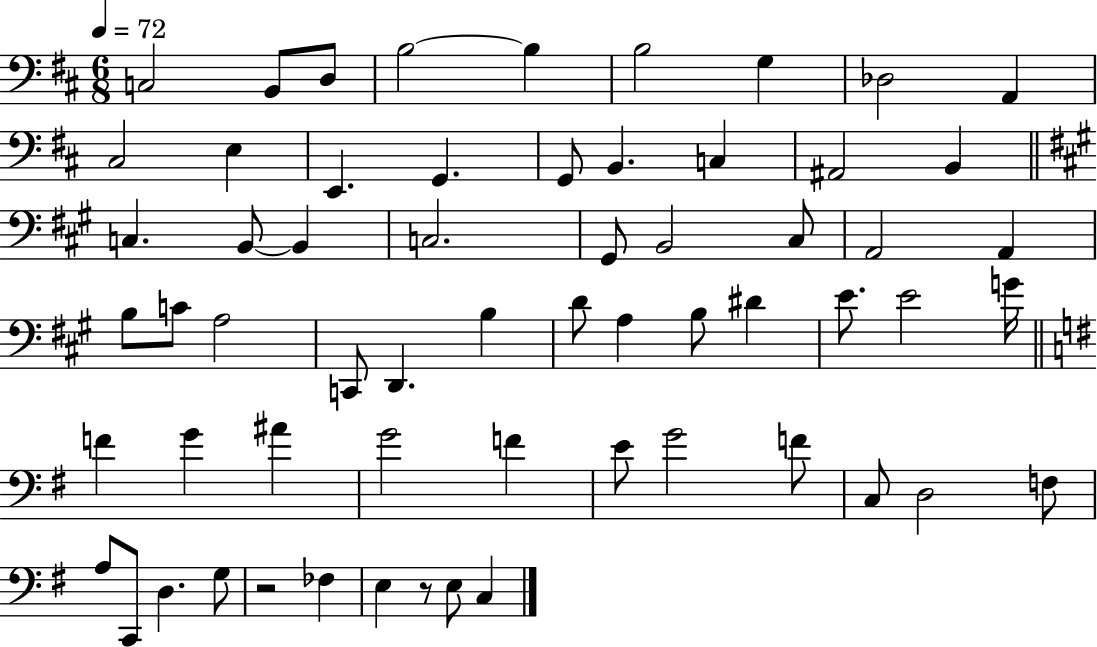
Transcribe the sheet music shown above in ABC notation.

X:1
T:
M:6/8
L:1/8
Q:1/4=72
K:D clef=bass
=C,4 B,, D, | B,4- B,2 | B,4 G,2 | _D,4 A,,2 |
C,4 E,2 | E,,3 G,,3 | G,, B,,3 =C,2 | ^A,,4 B,,2 ||
K:A clef=bass
=C,3 B,,- B,,2 | =C,6 | G,, B,,4 C, | A,,4 A,,2 |
B, =C A,4 | =C,, D,,3 B,2 | D A,2 B, ^D2 | E3/2 E4 =G/2 ||
K:Em clef=bass
=F2 G2 ^A2 | G4 =F2 | E G4 =F | C, D,4 =F, |
A, C,, D,3 G, | z4 _F,2 | E,2 z E, C,2 |]